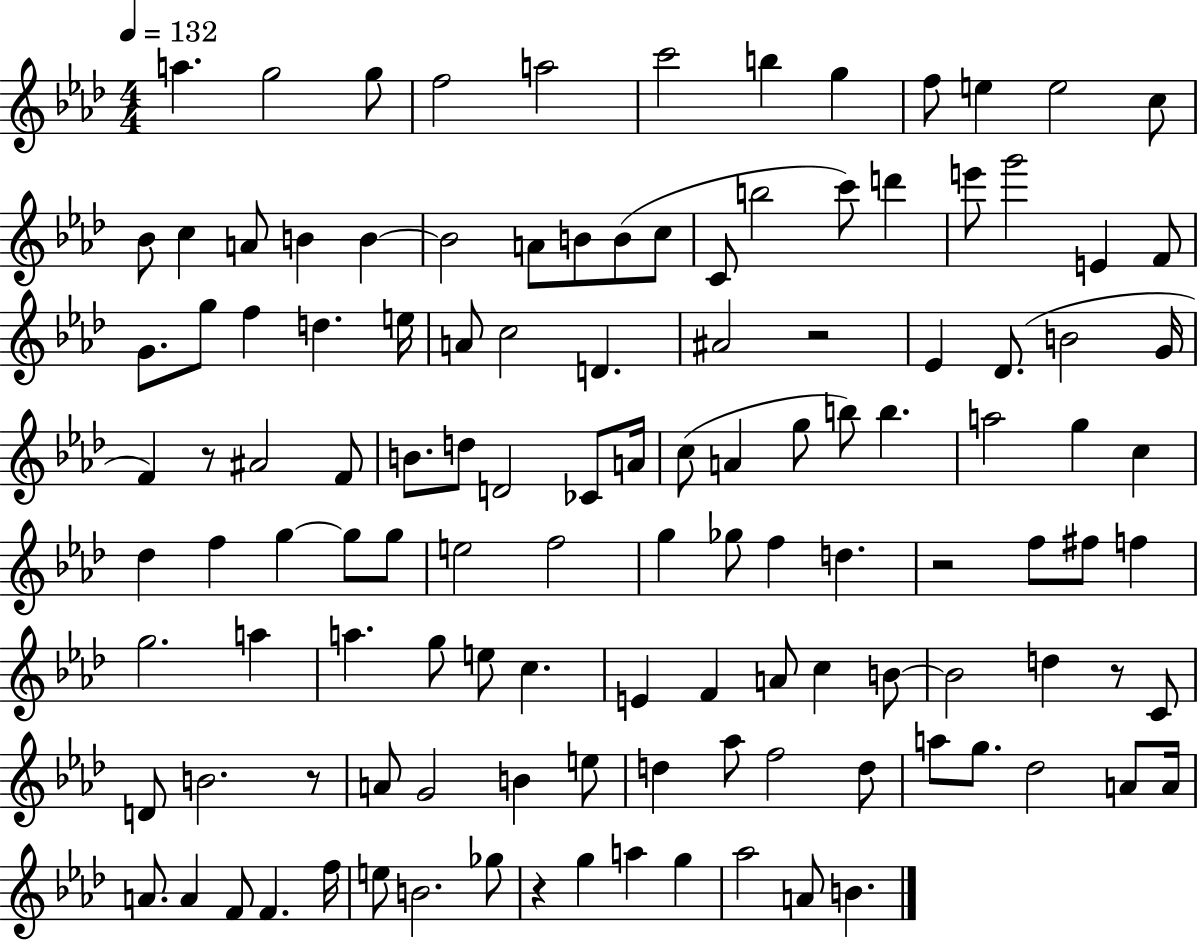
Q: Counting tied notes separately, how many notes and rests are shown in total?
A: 122